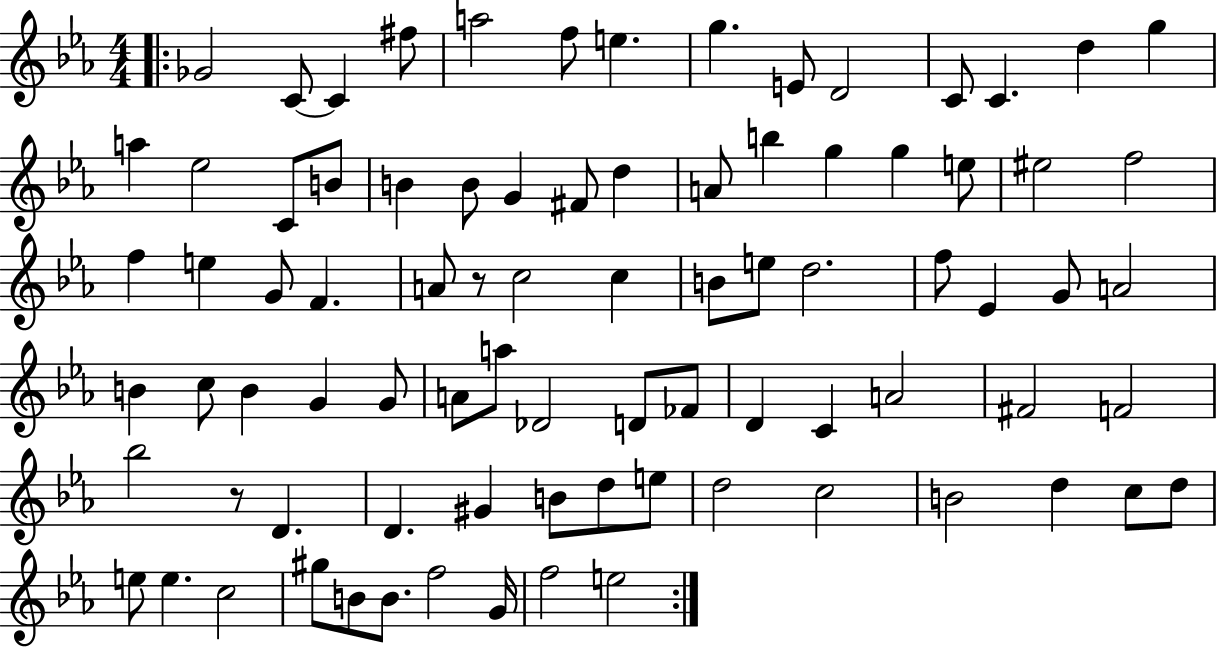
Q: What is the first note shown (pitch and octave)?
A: Gb4